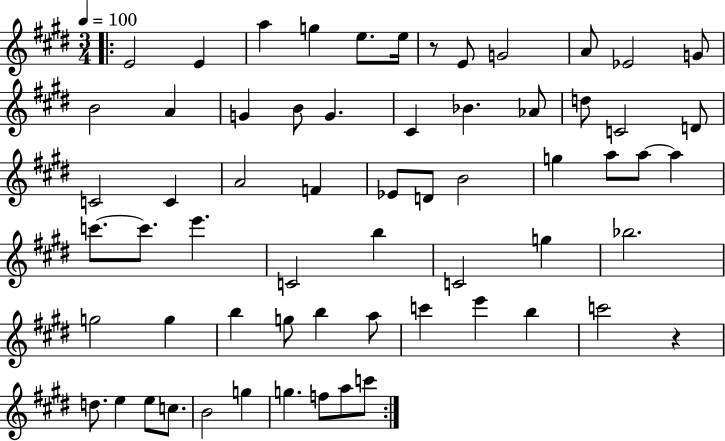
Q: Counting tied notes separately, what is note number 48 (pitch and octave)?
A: C6